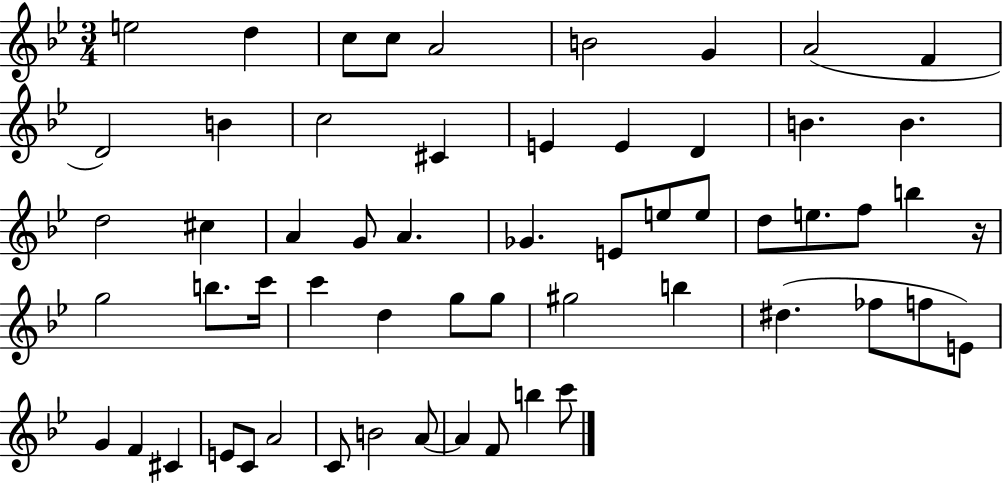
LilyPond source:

{
  \clef treble
  \numericTimeSignature
  \time 3/4
  \key bes \major
  e''2 d''4 | c''8 c''8 a'2 | b'2 g'4 | a'2( f'4 | \break d'2) b'4 | c''2 cis'4 | e'4 e'4 d'4 | b'4. b'4. | \break d''2 cis''4 | a'4 g'8 a'4. | ges'4. e'8 e''8 e''8 | d''8 e''8. f''8 b''4 r16 | \break g''2 b''8. c'''16 | c'''4 d''4 g''8 g''8 | gis''2 b''4 | dis''4.( fes''8 f''8 e'8) | \break g'4 f'4 cis'4 | e'8 c'8 a'2 | c'8 b'2 a'8~ | a'4 f'8 b''4 c'''8 | \break \bar "|."
}